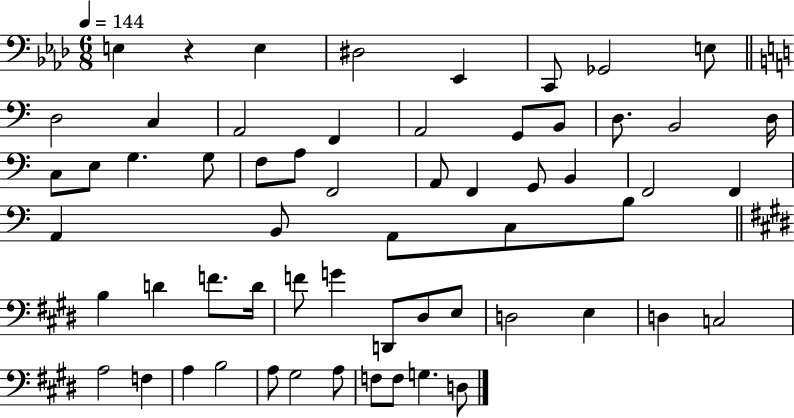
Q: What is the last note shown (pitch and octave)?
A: D3